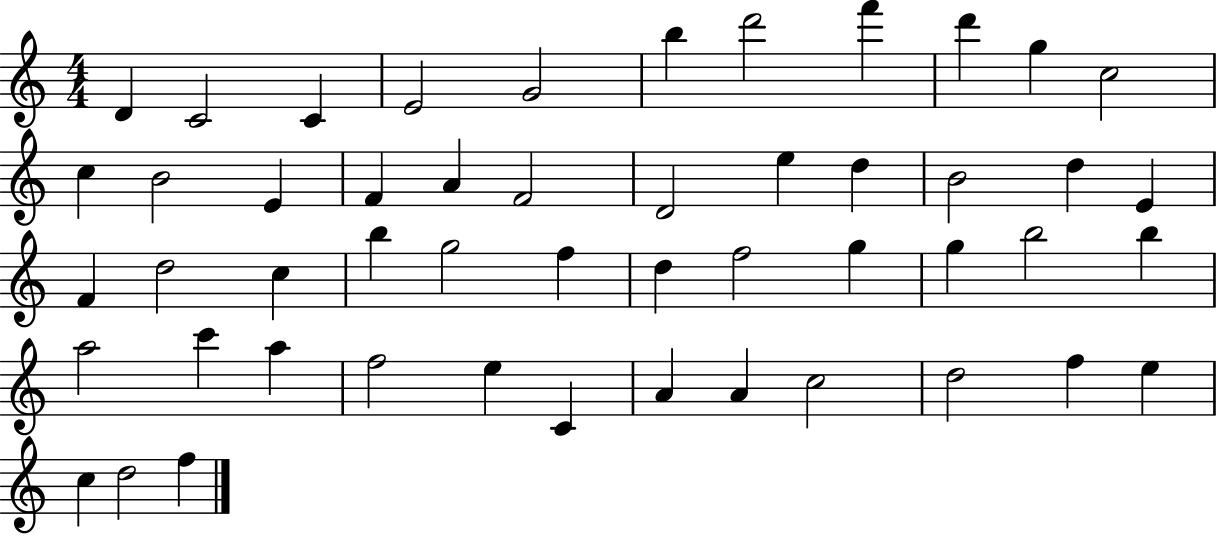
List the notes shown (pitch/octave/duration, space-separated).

D4/q C4/h C4/q E4/h G4/h B5/q D6/h F6/q D6/q G5/q C5/h C5/q B4/h E4/q F4/q A4/q F4/h D4/h E5/q D5/q B4/h D5/q E4/q F4/q D5/h C5/q B5/q G5/h F5/q D5/q F5/h G5/q G5/q B5/h B5/q A5/h C6/q A5/q F5/h E5/q C4/q A4/q A4/q C5/h D5/h F5/q E5/q C5/q D5/h F5/q